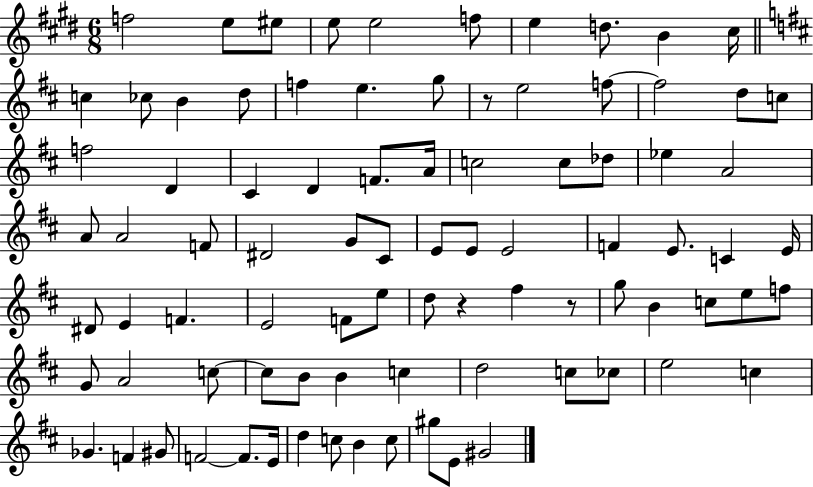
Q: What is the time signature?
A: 6/8